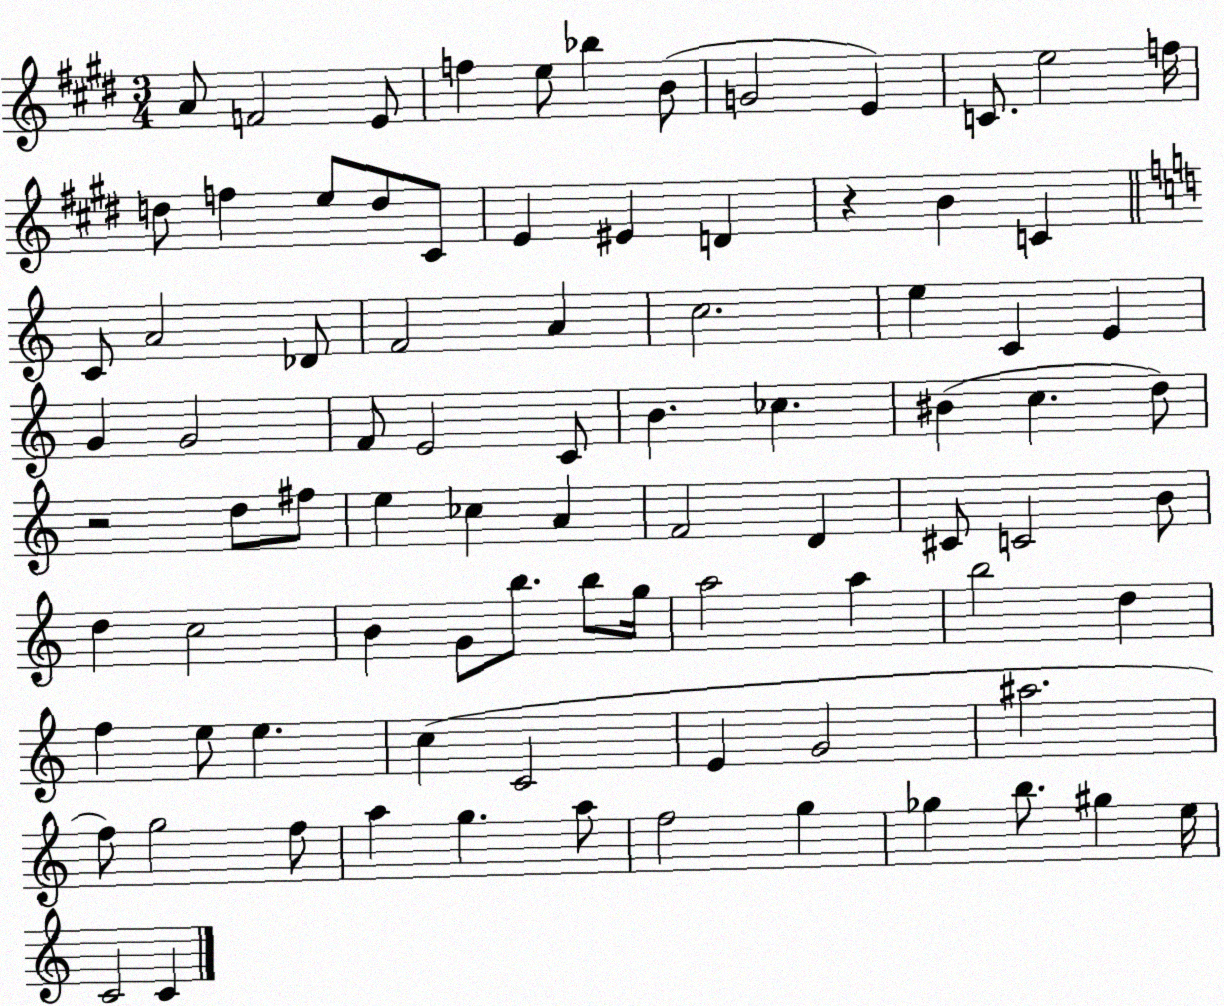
X:1
T:
M:3/4
L:1/8
K:E
A =F4 E | =f2 e _b2 (=B | =G4 E2) | =C3/2 e4 =f/2 |
=d =f2 e =d C | E2 ^E2 =D2 | z2 B2 =C2 ||
K:C
C A4 _D | F4 A2 | c6 | e2 C2 E2 |
G2 G4 | F E4 C | B3 _c3 | (^B2 c3 d) |
z4 d ^f | e2 _c2 A2 | F4 D2 | ^C =C4 B |
d2 c4 | B2 G b3/2 b g/2 | a4 a2 | b4 d2 |
f2 e e3 | (c2 C4 | E2 G4 | ^a6 |
f) g4 f | a2 g3 a | f4 g2 | _g2 b3/2 ^g2 e/2 |
C4 C2 |]